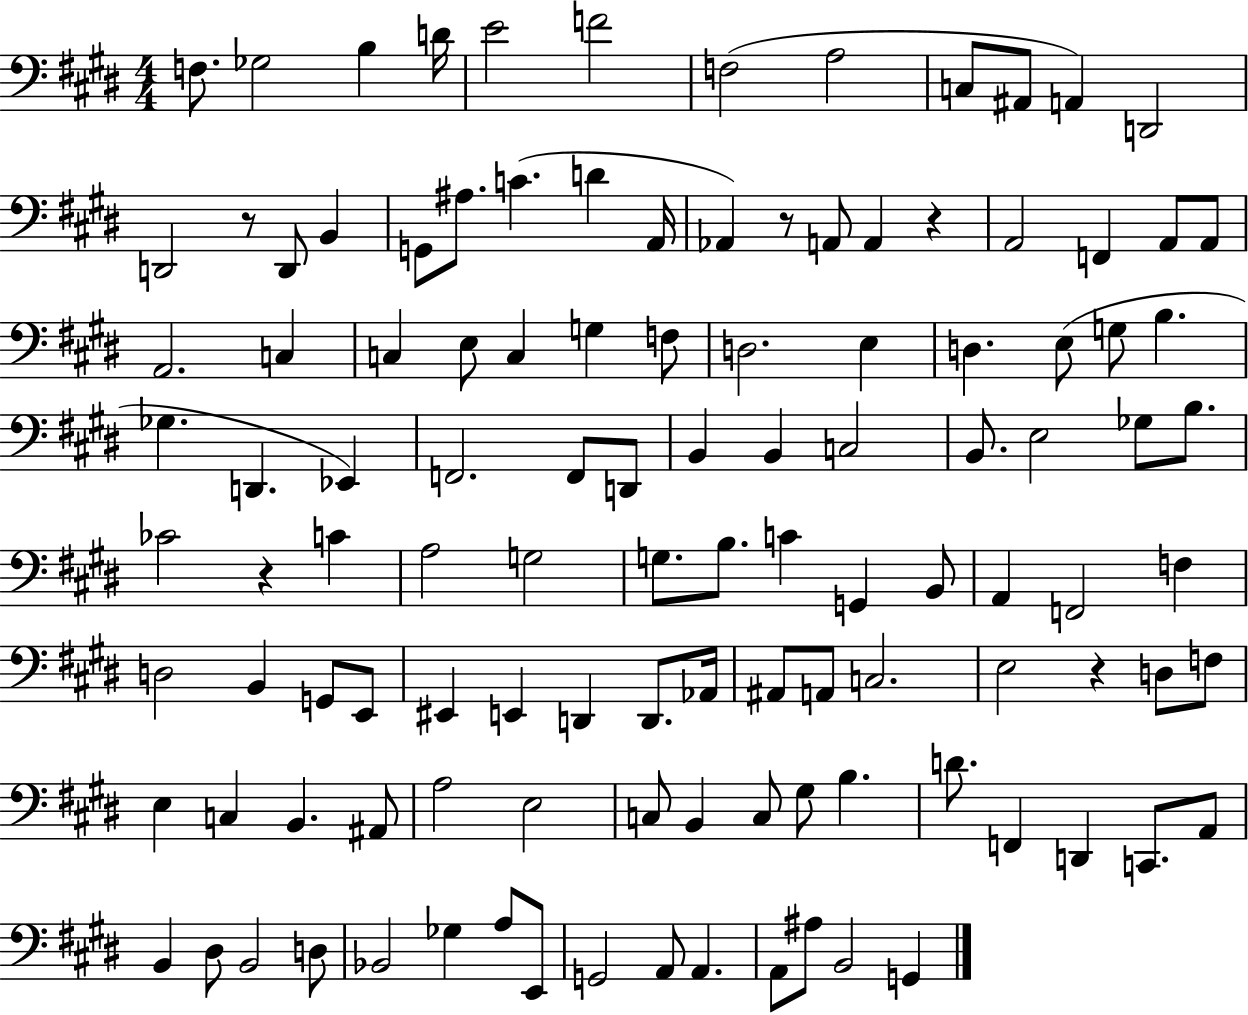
{
  \clef bass
  \numericTimeSignature
  \time 4/4
  \key e \major
  f8. ges2 b4 d'16 | e'2 f'2 | f2( a2 | c8 ais,8 a,4) d,2 | \break d,2 r8 d,8 b,4 | g,8 ais8. c'4.( d'4 a,16 | aes,4) r8 a,8 a,4 r4 | a,2 f,4 a,8 a,8 | \break a,2. c4 | c4 e8 c4 g4 f8 | d2. e4 | d4. e8( g8 b4. | \break ges4. d,4. ees,4) | f,2. f,8 d,8 | b,4 b,4 c2 | b,8. e2 ges8 b8. | \break ces'2 r4 c'4 | a2 g2 | g8. b8. c'4 g,4 b,8 | a,4 f,2 f4 | \break d2 b,4 g,8 e,8 | eis,4 e,4 d,4 d,8. aes,16 | ais,8 a,8 c2. | e2 r4 d8 f8 | \break e4 c4 b,4. ais,8 | a2 e2 | c8 b,4 c8 gis8 b4. | d'8. f,4 d,4 c,8. a,8 | \break b,4 dis8 b,2 d8 | bes,2 ges4 a8 e,8 | g,2 a,8 a,4. | a,8 ais8 b,2 g,4 | \break \bar "|."
}